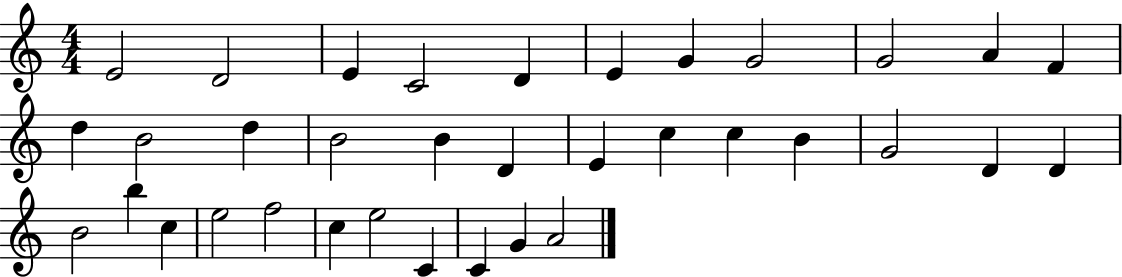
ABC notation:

X:1
T:
M:4/4
L:1/8
K:C
E4 D4 | E2 C4 D2 | E2 G2 G4 | G4 A2 F2 |
d2 B4 d2 | B4 B2 D2 | E2 c2 c2 B2 | G4 D2 D2 |
B4 b2 c2 | e4 f4 | c2 e4 C2 | C2 G2 A4 |]